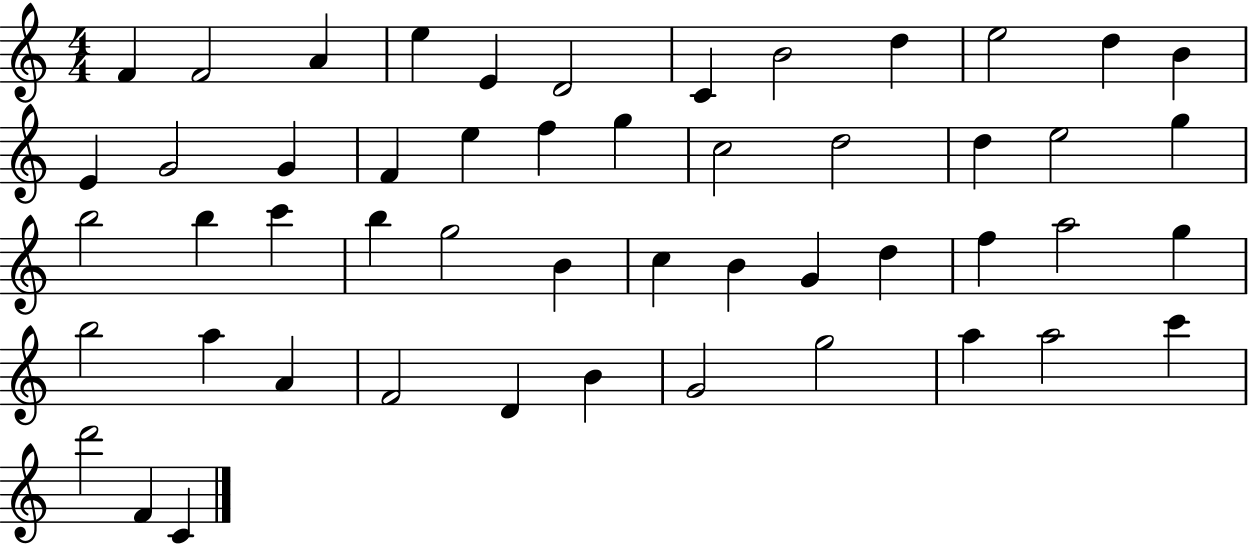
X:1
T:
M:4/4
L:1/8
K:C
F2 F4 A2 | e2 E2 D4 | C2 B4 d2 | e4 d2 B2 |
E2 G4 G2 | F2 e2 f2 g2 | c4 d4 | d2 e4 g2 |
b4 b2 c'2 | b2 g4 B2 | c2 B2 G2 d2 | f2 a4 g2 |
b4 a2 A2 | F4 D2 B2 | G4 g4 | a2 a4 c'2 |
d'4 F2 C2 |]